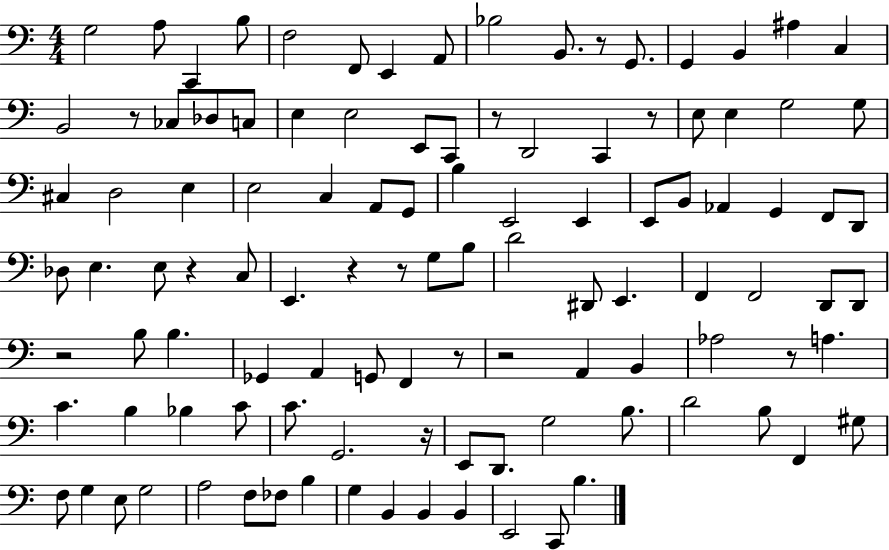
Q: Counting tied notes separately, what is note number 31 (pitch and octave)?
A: D3